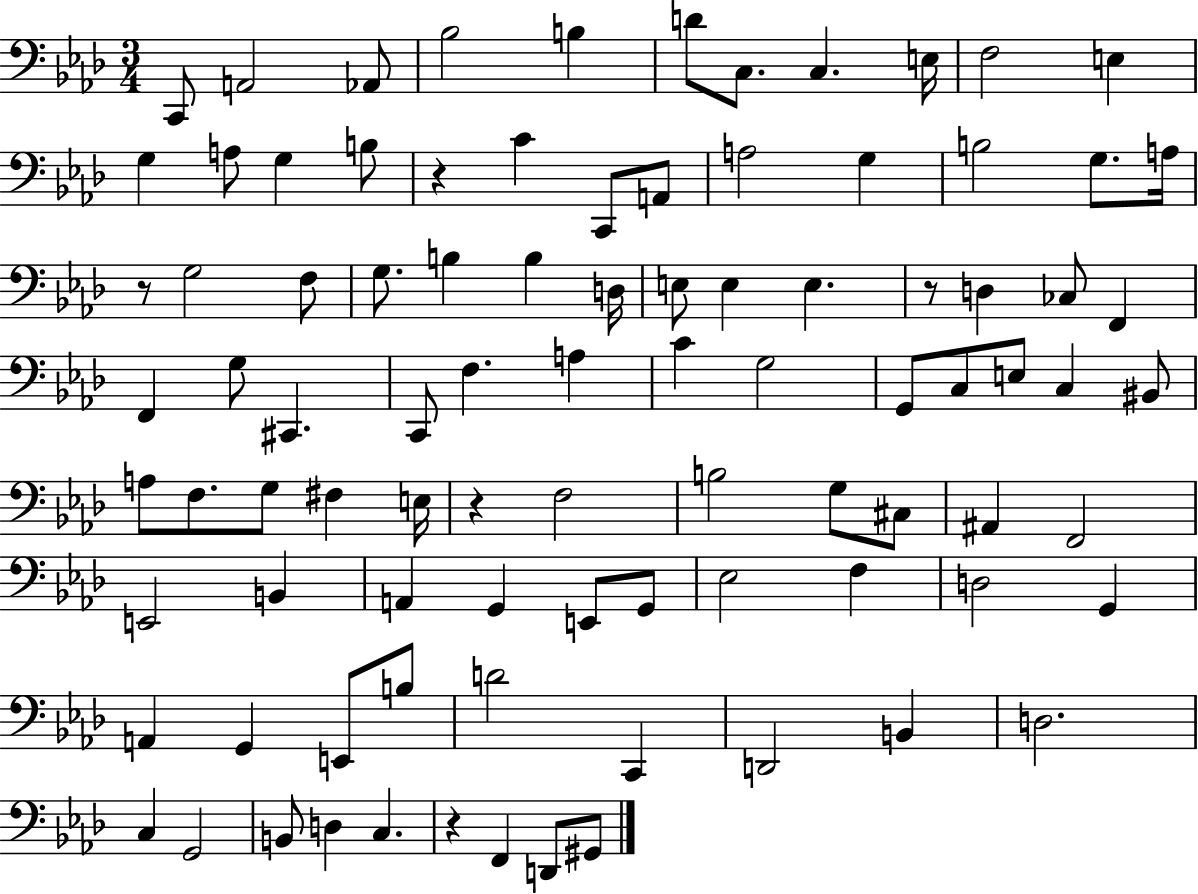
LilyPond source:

{
  \clef bass
  \numericTimeSignature
  \time 3/4
  \key aes \major
  c,8 a,2 aes,8 | bes2 b4 | d'8 c8. c4. e16 | f2 e4 | \break g4 a8 g4 b8 | r4 c'4 c,8 a,8 | a2 g4 | b2 g8. a16 | \break r8 g2 f8 | g8. b4 b4 d16 | e8 e4 e4. | r8 d4 ces8 f,4 | \break f,4 g8 cis,4. | c,8 f4. a4 | c'4 g2 | g,8 c8 e8 c4 bis,8 | \break a8 f8. g8 fis4 e16 | r4 f2 | b2 g8 cis8 | ais,4 f,2 | \break e,2 b,4 | a,4 g,4 e,8 g,8 | ees2 f4 | d2 g,4 | \break a,4 g,4 e,8 b8 | d'2 c,4 | d,2 b,4 | d2. | \break c4 g,2 | b,8 d4 c4. | r4 f,4 d,8 gis,8 | \bar "|."
}